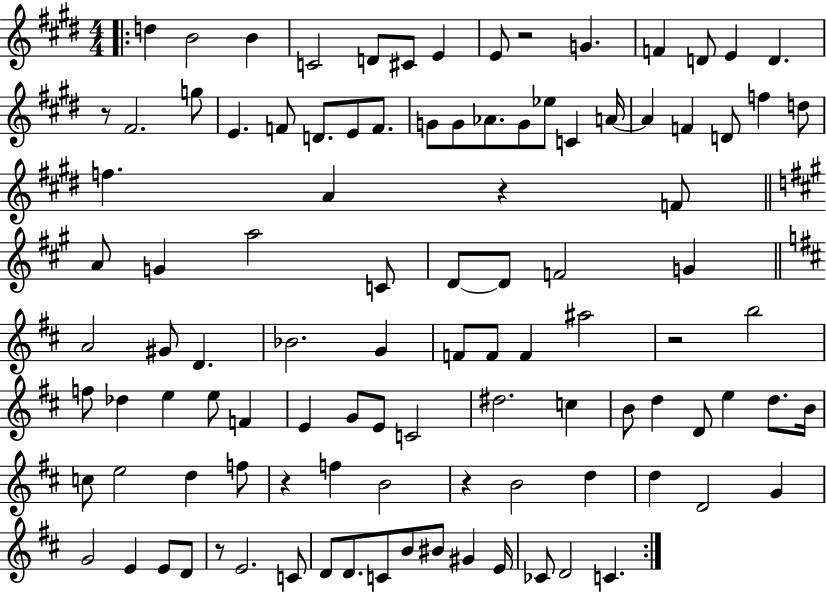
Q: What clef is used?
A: treble